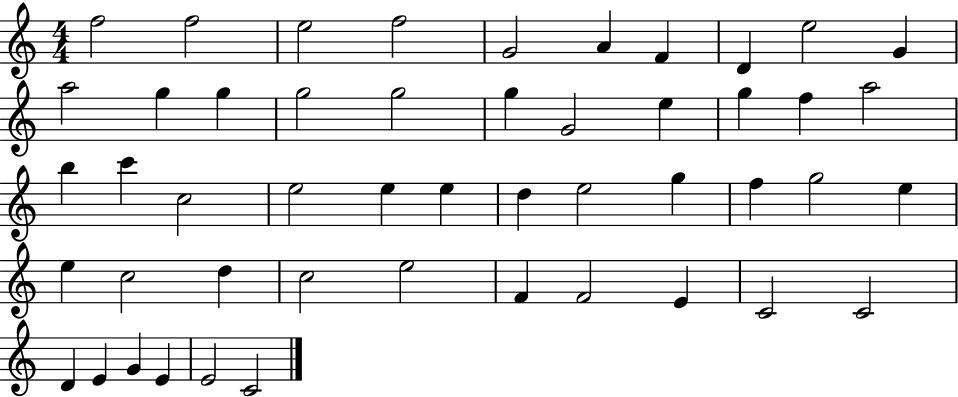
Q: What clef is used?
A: treble